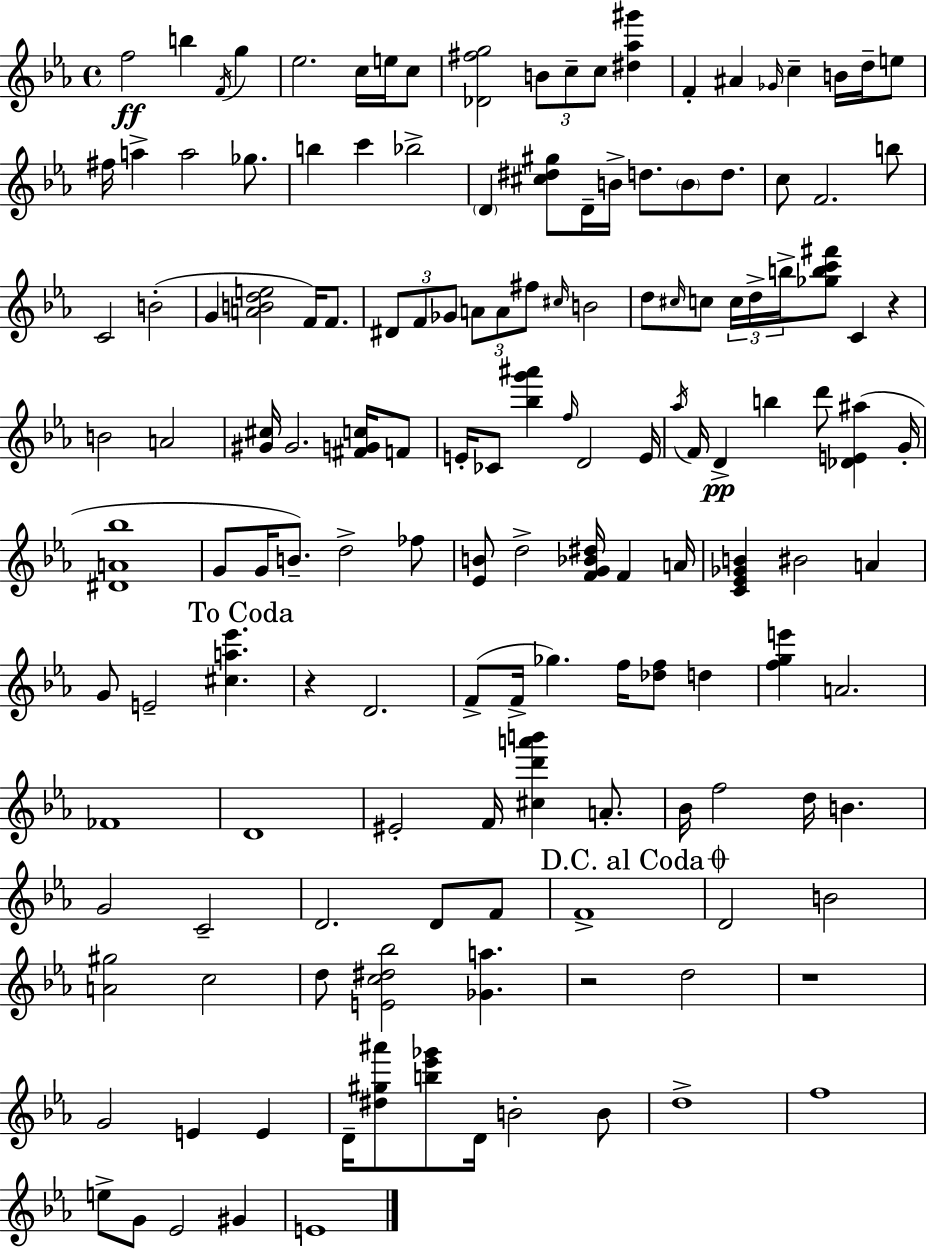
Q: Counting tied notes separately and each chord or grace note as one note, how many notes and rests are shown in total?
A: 148